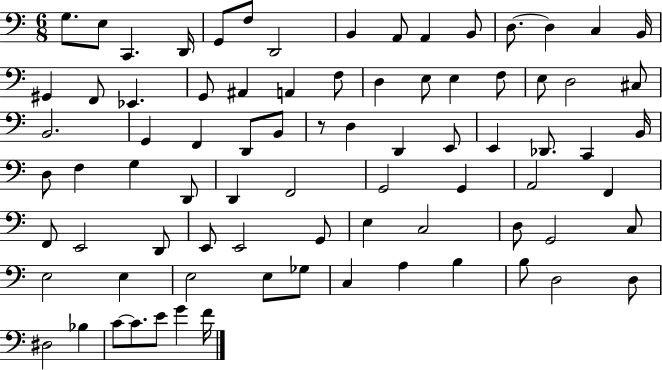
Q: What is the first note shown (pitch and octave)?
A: G3